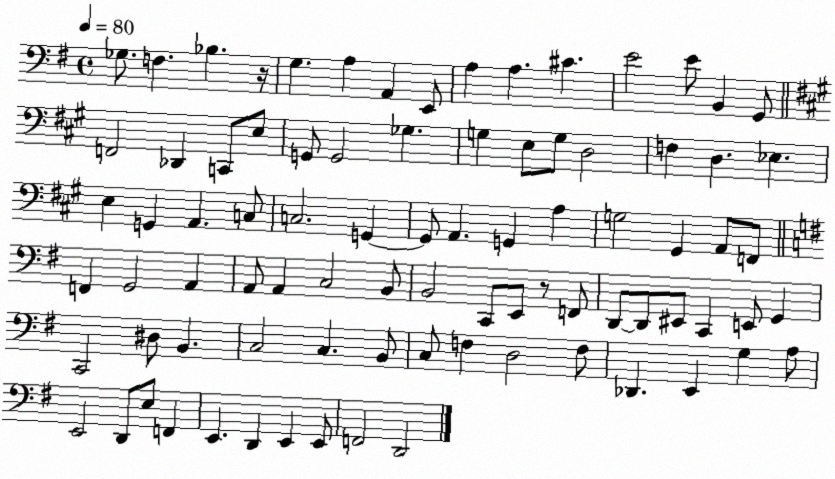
X:1
T:
M:C
L:1/8
Q:1/4=80
K:G clef=bass
_G,3/2 =F,3 _B,3 z/2 | G,3 A,2 A,,2 E,, | A,2 A,3 ^C3 | E4 E B,,2 G,, ||
K:A clef=bass
=F,,4 _D,,2 =C,, E, | =G,, =G,,4 _G,3 | =G,2 E, =G, D,4 | =F,2 D,3 _E,3 |
E,2 =G,,2 A,,3 =C, | =C,6 =G,,2- | =G,, A,,3 =G,,2 A,2 | =G,4 ^G,,2 A,, =F,, ||
K:G clef=bass
=F,,2 G,,4 A,,2 | A,, A,,2 C,4 B,, | B,,4 C,, E,, z =F,, | D,,- D,, ^E,, C,,2 =E,, G,,2 |
C,,4 ^D, B,,3 | C,4 C,3 B,, | C, =F,2 D,4 =F, | _D,,3 E,,2 G,2 A, |
E,,4 D,, E, =F,,2 | E,,3 D,,2 E,,2 E,, | =F,,4 D,,4 |]